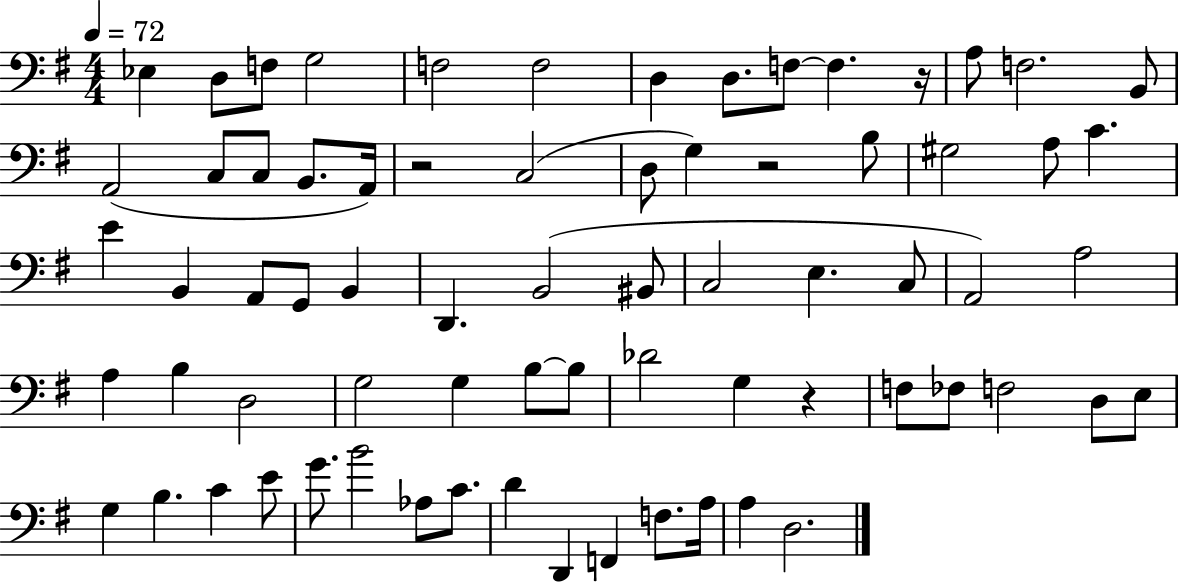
{
  \clef bass
  \numericTimeSignature
  \time 4/4
  \key g \major
  \tempo 4 = 72
  ees4 d8 f8 g2 | f2 f2 | d4 d8. f8~ f4. r16 | a8 f2. b,8 | \break a,2( c8 c8 b,8. a,16) | r2 c2( | d8 g4) r2 b8 | gis2 a8 c'4. | \break e'4 b,4 a,8 g,8 b,4 | d,4. b,2( bis,8 | c2 e4. c8 | a,2) a2 | \break a4 b4 d2 | g2 g4 b8~ b8 | des'2 g4 r4 | f8 fes8 f2 d8 e8 | \break g4 b4. c'4 e'8 | g'8. b'2 aes8 c'8. | d'4 d,4 f,4 f8. a16 | a4 d2. | \break \bar "|."
}